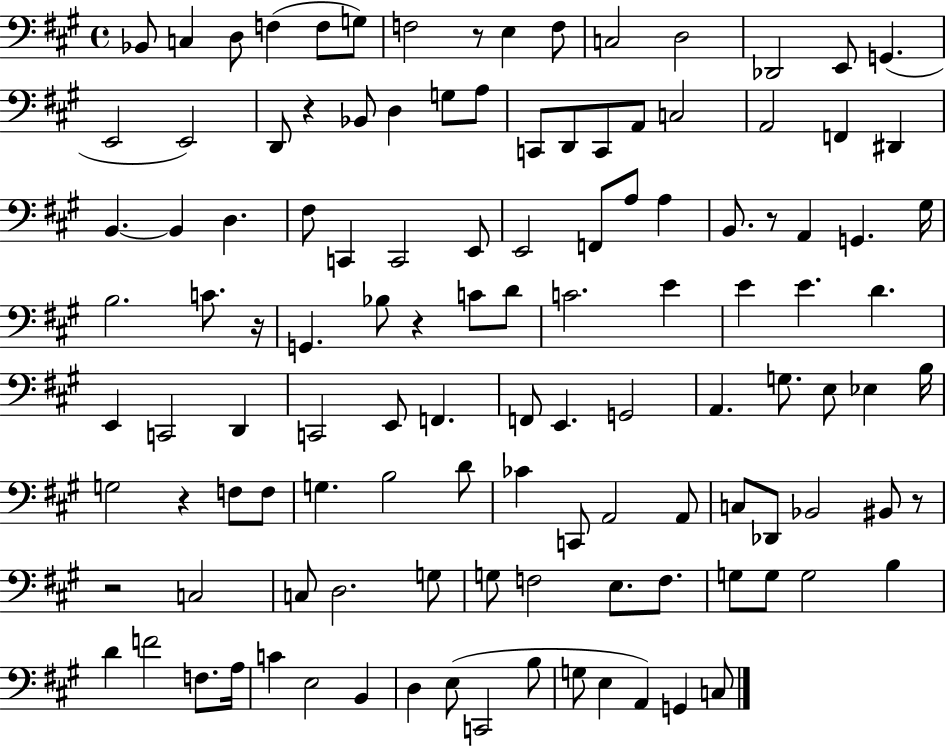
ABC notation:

X:1
T:
M:C
L:1/8
K:A clef=bass
_B,, =C,2 D, (=F,2 =F, =G,) | =F,4 z E,2 =F, | =C,4 D,4 | _D,,4 E,, (=G,,3 |
E,,4 E,,4) | D,, z2 _B,, D,2 =G, A, | =C,, D,, =C,, A,, =C,4 | A,,4 =F,,2 ^D,,2 |
B,,3- B,,2 D,3 | F, =C,,2 =C,,4 E,, | E,,4 =F,, A, A,2 | B,,3/2 z A,,2 =G,,3 ^G,/2 |
B,6 =C3/2 z/2 | =G,,3 _B, z2 =C D | =C6 E2 | E2 E3 D3 |
E,,2 =C,,4 D,,2 | =C,,4 E,, =F,,3 | =F,, E,,3 =G,,4 | A,,3 =G,3/2 E, _E,2 B,/2 |
=G,4 z2 =F, =F, | =G,3 B,4 D | _C2 =C,, A,,4 A,, | =C, _D,, _B,,4 ^B,, z |
z4 =C,4 | =C, D,6 =G, | =G, =F,4 E,3/2 =F,3/2 | =G, =G, =G,4 B,2 |
D2 =F4 =F,3/2 A,/2 | =C2 E,4 B,,2 | D,2 (E, =C,,4 B, | =G, E,2 A,,2) =G,,2 =C, |]